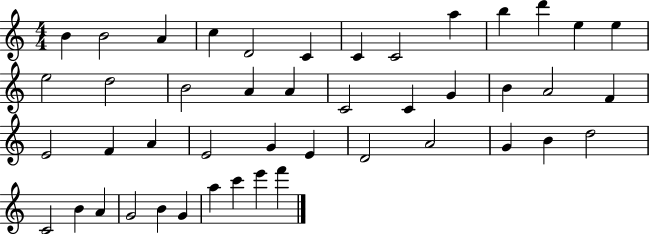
B4/q B4/h A4/q C5/q D4/h C4/q C4/q C4/h A5/q B5/q D6/q E5/q E5/q E5/h D5/h B4/h A4/q A4/q C4/h C4/q G4/q B4/q A4/h F4/q E4/h F4/q A4/q E4/h G4/q E4/q D4/h A4/h G4/q B4/q D5/h C4/h B4/q A4/q G4/h B4/q G4/q A5/q C6/q E6/q F6/q